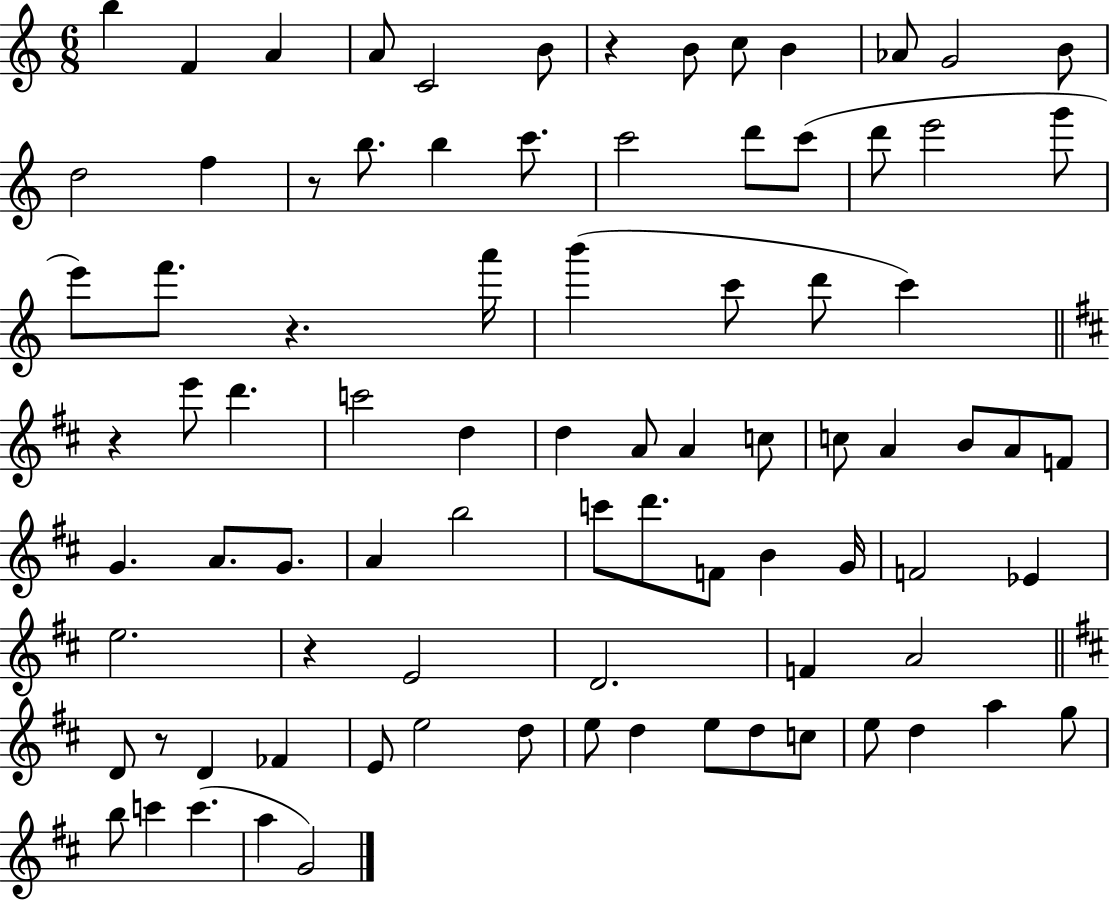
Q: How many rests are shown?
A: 6